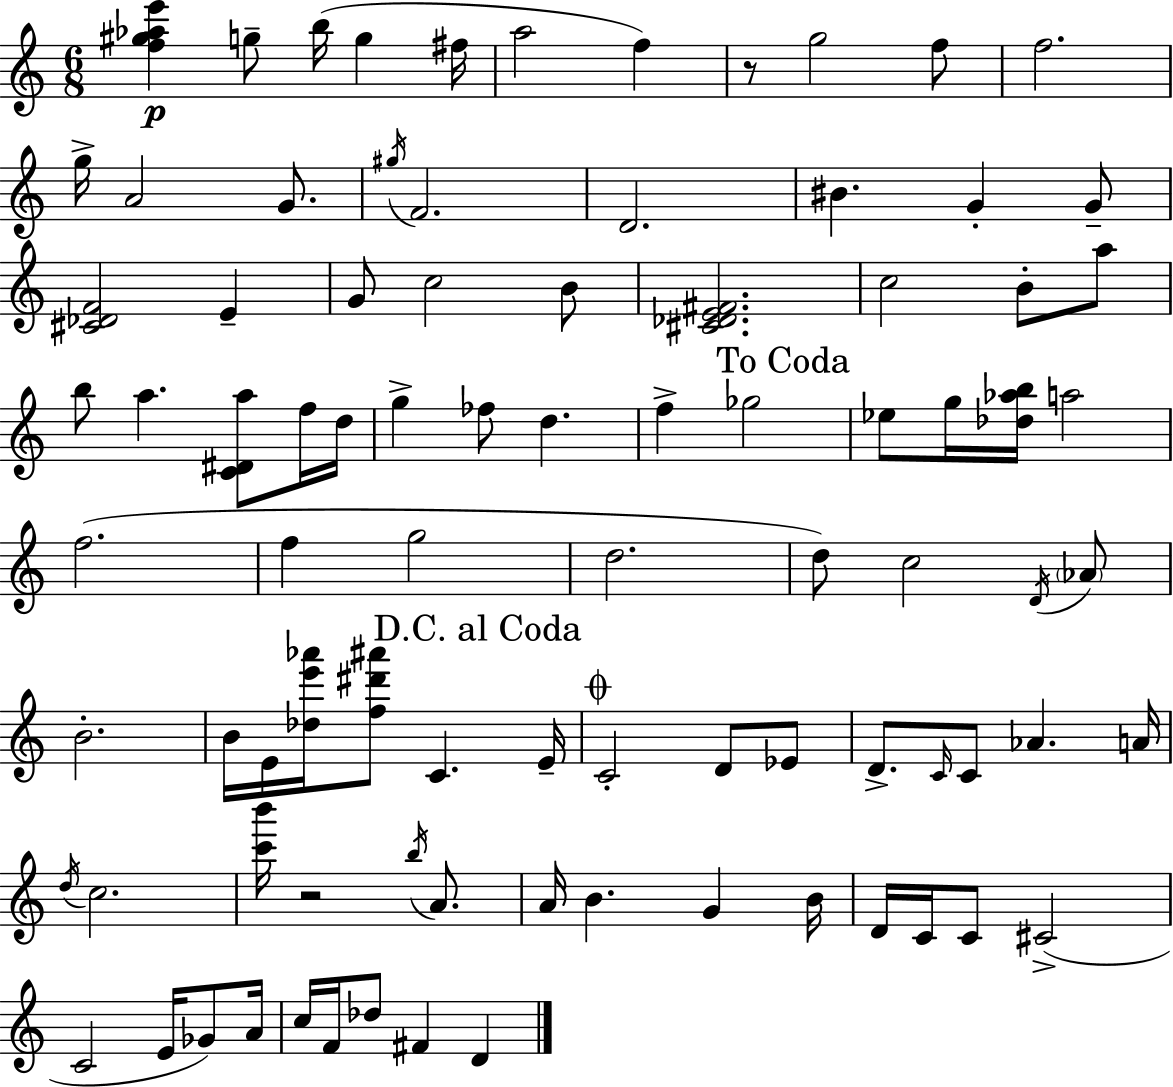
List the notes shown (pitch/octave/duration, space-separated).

[F5,G#5,Ab5,E6]/q G5/e B5/s G5/q F#5/s A5/h F5/q R/e G5/h F5/e F5/h. G5/s A4/h G4/e. {G#5/s} F4/h. D4/h. B#4/q. G4/q G4/e [C#4,Db4,F4]/h E4/q G4/e C5/h B4/e [C#4,Db4,E4,F#4]/h. C5/h B4/e A5/e B5/e A5/q. [C4,D#4,A5]/e F5/s D5/s G5/q Fb5/e D5/q. F5/q Gb5/h Eb5/e G5/s [Db5,Ab5,B5]/s A5/h F5/h. F5/q G5/h D5/h. D5/e C5/h {D4/s} Ab4/e B4/h. B4/s E4/s [Db5,E6,Ab6]/s [F5,D#6,A#6]/e C4/q. E4/s C4/h D4/e Eb4/e D4/e. {C4/s} C4/e Ab4/q. A4/s {D5/s} C5/h. [C6,B6]/s R/h {B5/s} A4/e. A4/s B4/q. G4/q B4/s D4/s C4/s C4/e C#4/h C4/h E4/s Gb4/e A4/s C5/s F4/s Db5/e F#4/q D4/q